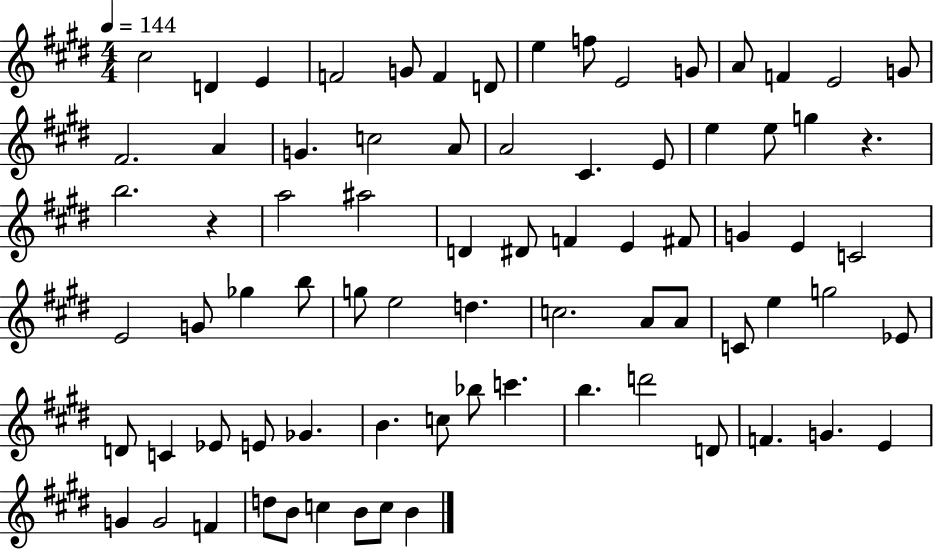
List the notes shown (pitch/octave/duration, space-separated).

C#5/h D4/q E4/q F4/h G4/e F4/q D4/e E5/q F5/e E4/h G4/e A4/e F4/q E4/h G4/e F#4/h. A4/q G4/q. C5/h A4/e A4/h C#4/q. E4/e E5/q E5/e G5/q R/q. B5/h. R/q A5/h A#5/h D4/q D#4/e F4/q E4/q F#4/e G4/q E4/q C4/h E4/h G4/e Gb5/q B5/e G5/e E5/h D5/q. C5/h. A4/e A4/e C4/e E5/q G5/h Eb4/e D4/e C4/q Eb4/e E4/e Gb4/q. B4/q. C5/e Bb5/e C6/q. B5/q. D6/h D4/e F4/q. G4/q. E4/q G4/q G4/h F4/q D5/e B4/e C5/q B4/e C5/e B4/q